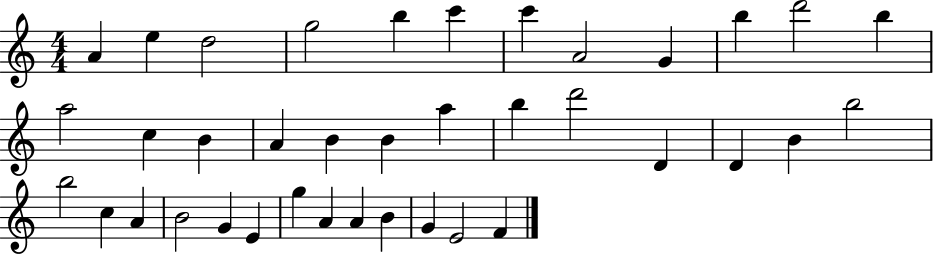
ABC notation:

X:1
T:
M:4/4
L:1/8
K:C
A2 e2 d4 | g4 b2 c'2 | c'2 A4 G2 | b2 d'4 b2 |
a4 c2 B2 | A2 B2 B2 a2 | b2 d'4 D2 | D2 B2 b4 |
b4 c2 A2 | B4 G2 E2 | g2 A2 A2 B2 | G2 E4 F2 |]